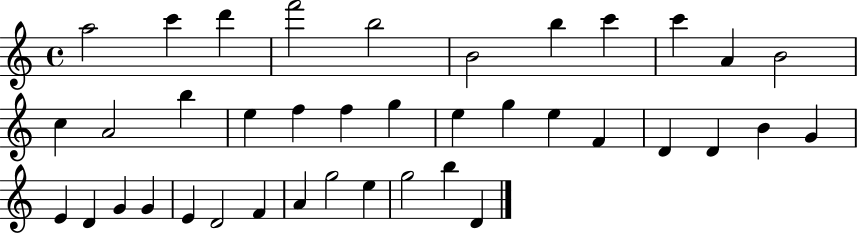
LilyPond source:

{
  \clef treble
  \time 4/4
  \defaultTimeSignature
  \key c \major
  a''2 c'''4 d'''4 | f'''2 b''2 | b'2 b''4 c'''4 | c'''4 a'4 b'2 | \break c''4 a'2 b''4 | e''4 f''4 f''4 g''4 | e''4 g''4 e''4 f'4 | d'4 d'4 b'4 g'4 | \break e'4 d'4 g'4 g'4 | e'4 d'2 f'4 | a'4 g''2 e''4 | g''2 b''4 d'4 | \break \bar "|."
}